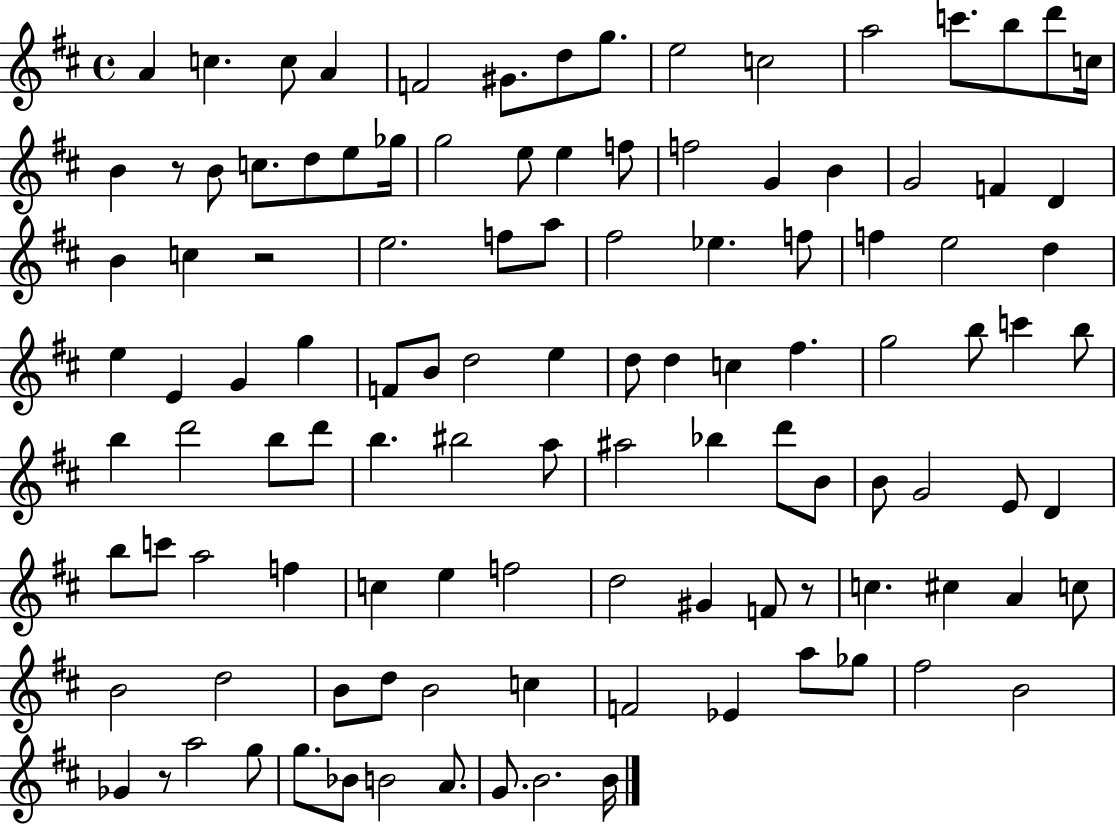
{
  \clef treble
  \time 4/4
  \defaultTimeSignature
  \key d \major
  a'4 c''4. c''8 a'4 | f'2 gis'8. d''8 g''8. | e''2 c''2 | a''2 c'''8. b''8 d'''8 c''16 | \break b'4 r8 b'8 c''8. d''8 e''8 ges''16 | g''2 e''8 e''4 f''8 | f''2 g'4 b'4 | g'2 f'4 d'4 | \break b'4 c''4 r2 | e''2. f''8 a''8 | fis''2 ees''4. f''8 | f''4 e''2 d''4 | \break e''4 e'4 g'4 g''4 | f'8 b'8 d''2 e''4 | d''8 d''4 c''4 fis''4. | g''2 b''8 c'''4 b''8 | \break b''4 d'''2 b''8 d'''8 | b''4. bis''2 a''8 | ais''2 bes''4 d'''8 b'8 | b'8 g'2 e'8 d'4 | \break b''8 c'''8 a''2 f''4 | c''4 e''4 f''2 | d''2 gis'4 f'8 r8 | c''4. cis''4 a'4 c''8 | \break b'2 d''2 | b'8 d''8 b'2 c''4 | f'2 ees'4 a''8 ges''8 | fis''2 b'2 | \break ges'4 r8 a''2 g''8 | g''8. bes'8 b'2 a'8. | g'8. b'2. b'16 | \bar "|."
}